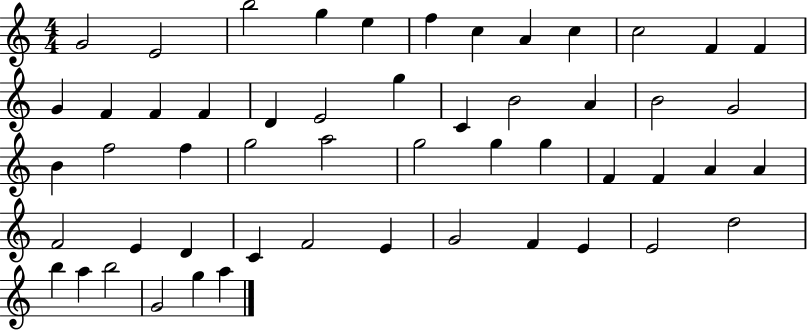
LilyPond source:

{
  \clef treble
  \numericTimeSignature
  \time 4/4
  \key c \major
  g'2 e'2 | b''2 g''4 e''4 | f''4 c''4 a'4 c''4 | c''2 f'4 f'4 | \break g'4 f'4 f'4 f'4 | d'4 e'2 g''4 | c'4 b'2 a'4 | b'2 g'2 | \break b'4 f''2 f''4 | g''2 a''2 | g''2 g''4 g''4 | f'4 f'4 a'4 a'4 | \break f'2 e'4 d'4 | c'4 f'2 e'4 | g'2 f'4 e'4 | e'2 d''2 | \break b''4 a''4 b''2 | g'2 g''4 a''4 | \bar "|."
}